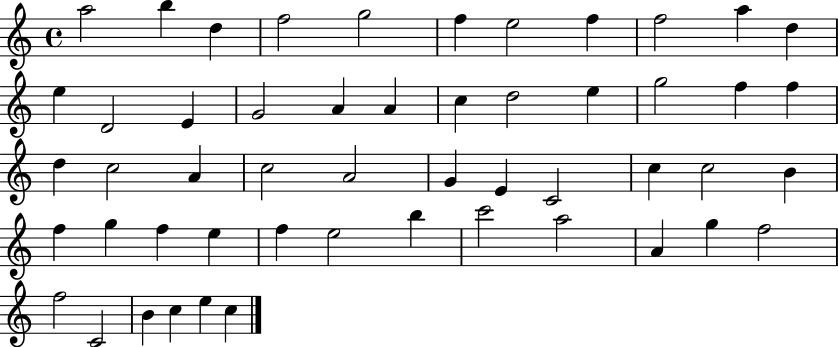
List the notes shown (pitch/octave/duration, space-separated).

A5/h B5/q D5/q F5/h G5/h F5/q E5/h F5/q F5/h A5/q D5/q E5/q D4/h E4/q G4/h A4/q A4/q C5/q D5/h E5/q G5/h F5/q F5/q D5/q C5/h A4/q C5/h A4/h G4/q E4/q C4/h C5/q C5/h B4/q F5/q G5/q F5/q E5/q F5/q E5/h B5/q C6/h A5/h A4/q G5/q F5/h F5/h C4/h B4/q C5/q E5/q C5/q